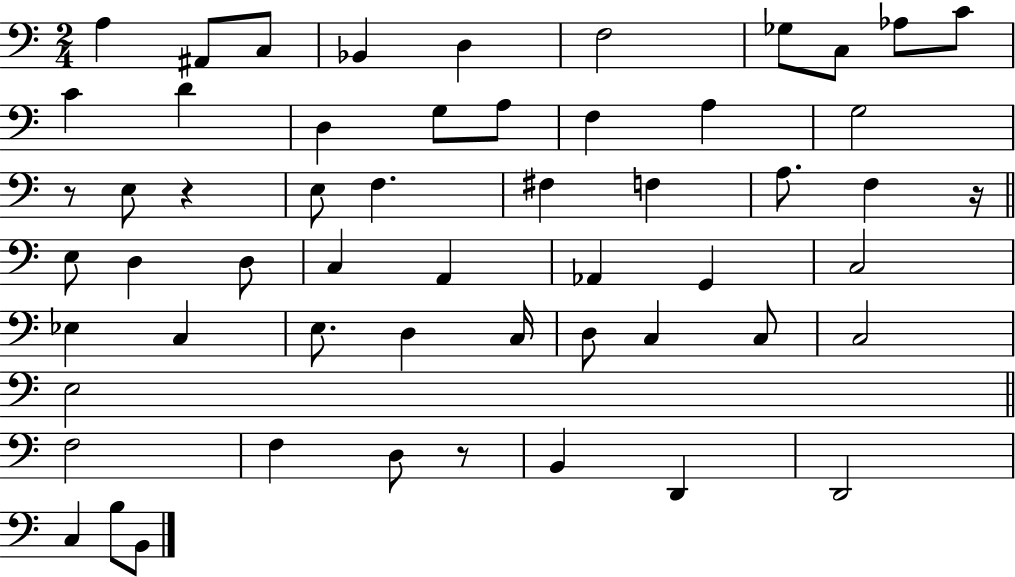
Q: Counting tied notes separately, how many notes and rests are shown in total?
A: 56